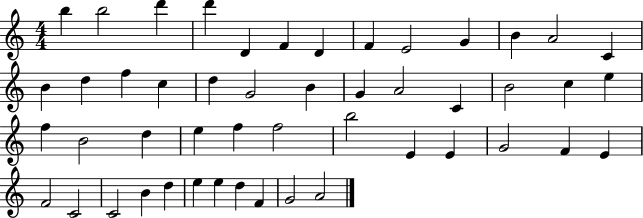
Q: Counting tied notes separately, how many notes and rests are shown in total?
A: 49